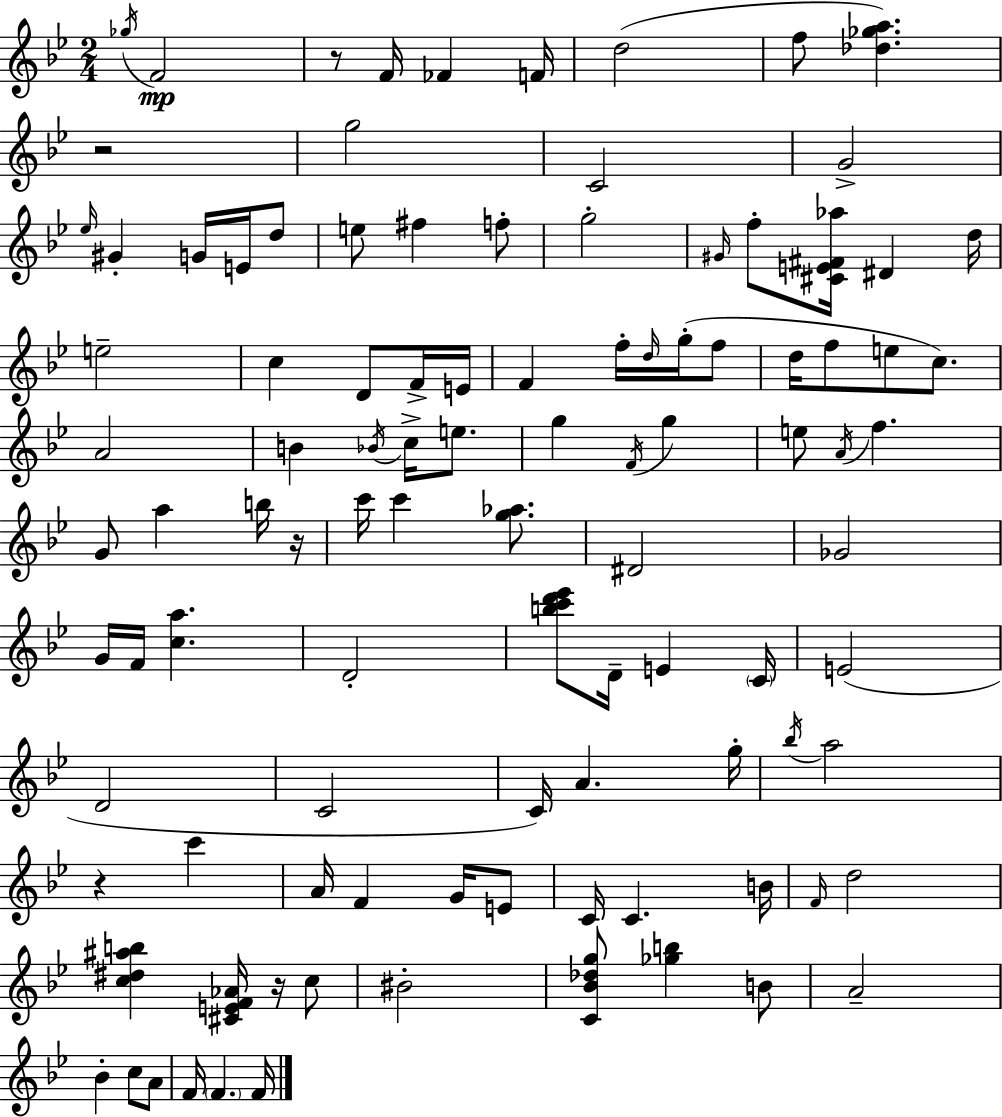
X:1
T:
M:2/4
L:1/8
K:Gm
{/_g/2} !mp!F4 | z F/2 _F2 =F/2 | (d4 | f [_d_ga]3) |
z4 | g4 | C4 | !accent!G4 |
{e/2} .^G2 =G/2 =E/2 d | =e ^f2 .=f | .g4 | {^G/2} .f [^C=E^F_a]/2 ^D2 =d/2 |
!tenuto!=e4 | c2 D !accent!F/2 =E/2 | F2 .f/2 {d/2} (.g/2 f | d/2 f =e c3/2) |
A4 | =B2 {/_B/2} !accent!c/2 =e3/2 | g2 {/F/2} g2 | =e {/A/2} f3 |
G a2 =b/2 z/2 | c'/2 c'2 [g_a]3/2 | ^D4 | _G4 |
G/2 F/2 [ca]3 | .D4 | [=bc'd'e'] !tenuto!D/2 =E2 C/2 | (=E4 |
D4 | C4 | C/2) A3 .g/2 | {/b/2} a4 |
z2 c'2 | A/2 F2 G/2 =E | C/2 C3 =B/2 | {F/2} d4 |
[c^d^a=b]2 [^C=EF_A]/2 z/2 =c | .^B4 | [CB_dg] [_g=b]2 =B | !tenuto!A4 |
.B2 c A | F/2 F3 F/2 |]